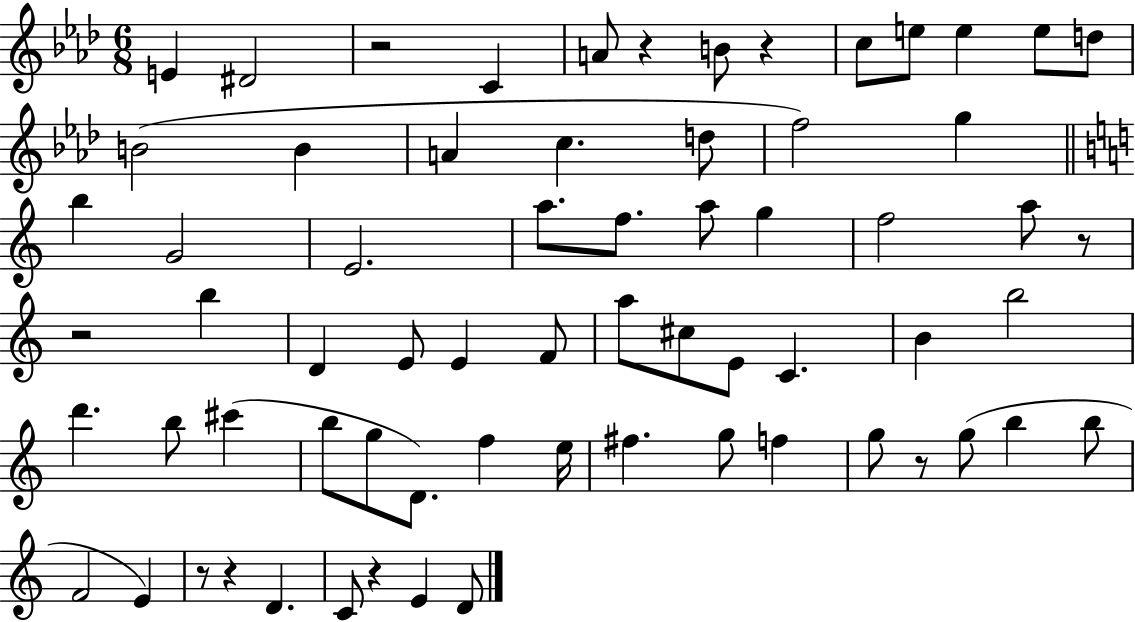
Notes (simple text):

E4/q D#4/h R/h C4/q A4/e R/q B4/e R/q C5/e E5/e E5/q E5/e D5/e B4/h B4/q A4/q C5/q. D5/e F5/h G5/q B5/q G4/h E4/h. A5/e. F5/e. A5/e G5/q F5/h A5/e R/e R/h B5/q D4/q E4/e E4/q F4/e A5/e C#5/e E4/e C4/q. B4/q B5/h D6/q. B5/e C#6/q B5/e G5/e D4/e. F5/q E5/s F#5/q. G5/e F5/q G5/e R/e G5/e B5/q B5/e F4/h E4/q R/e R/q D4/q. C4/e R/q E4/q D4/e